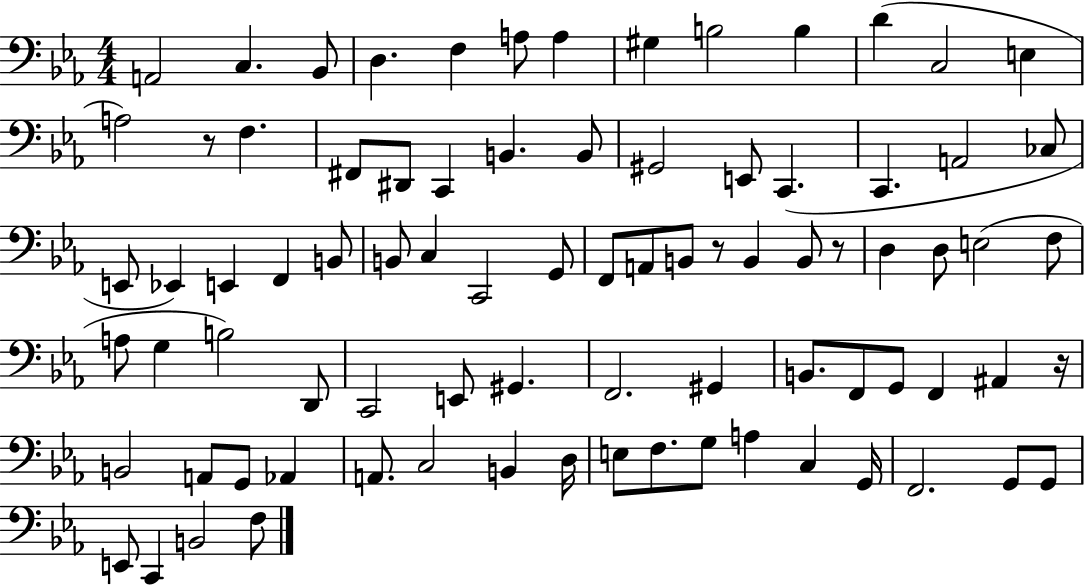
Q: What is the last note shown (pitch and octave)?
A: F3